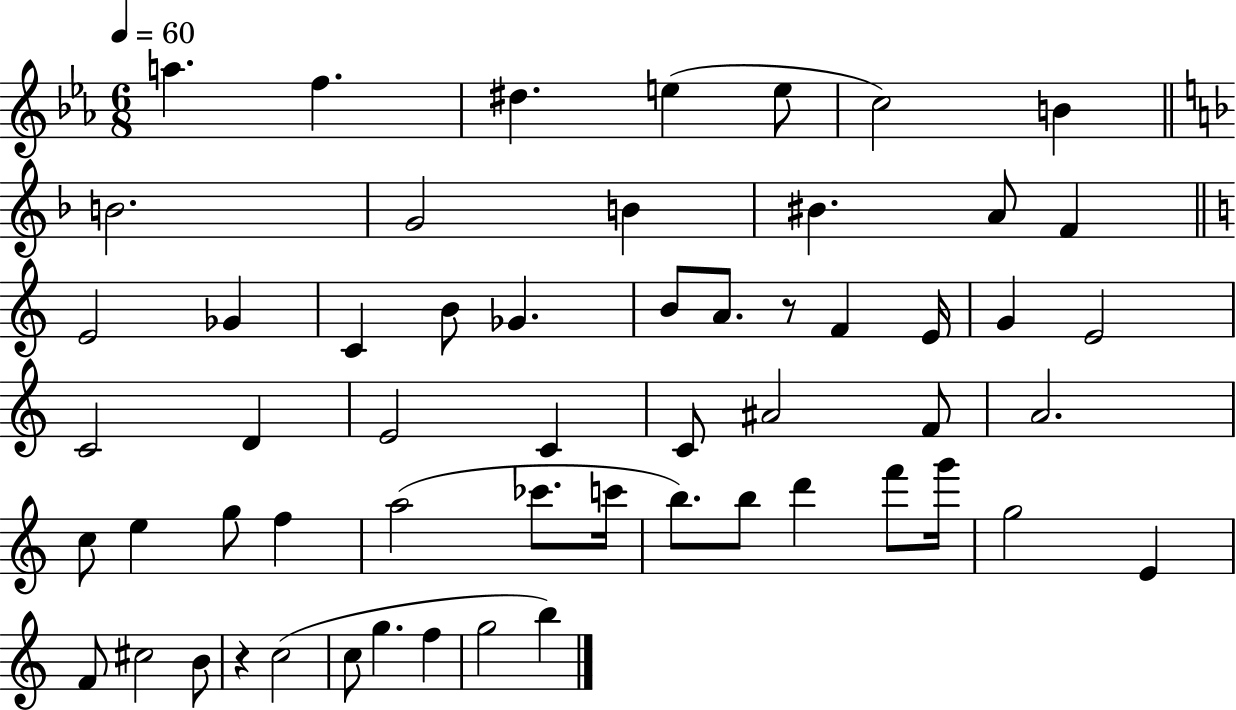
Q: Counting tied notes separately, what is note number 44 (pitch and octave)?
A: G6